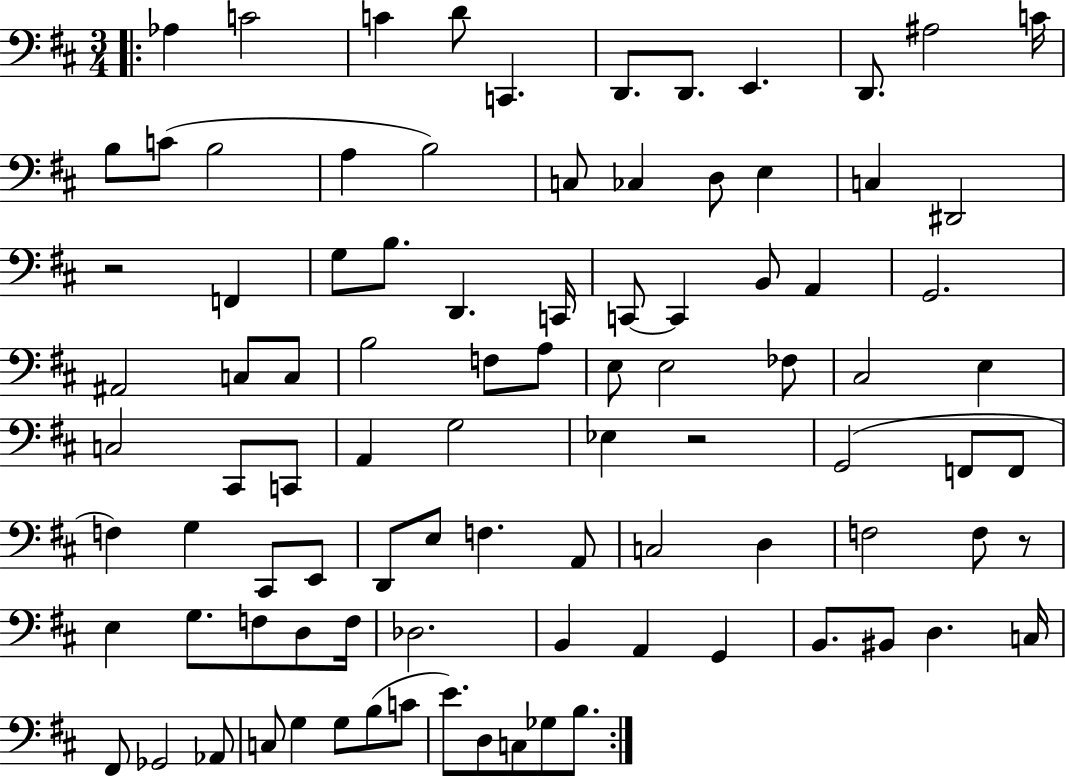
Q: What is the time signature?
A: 3/4